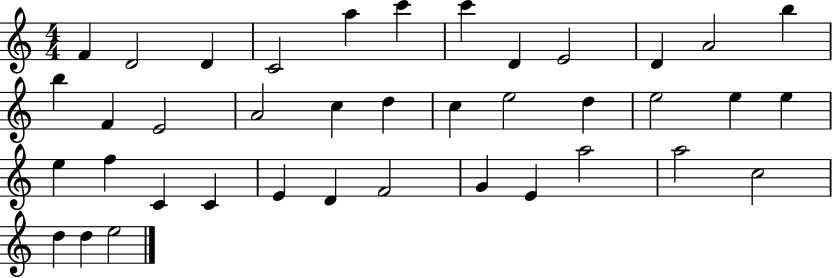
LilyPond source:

{
  \clef treble
  \numericTimeSignature
  \time 4/4
  \key c \major
  f'4 d'2 d'4 | c'2 a''4 c'''4 | c'''4 d'4 e'2 | d'4 a'2 b''4 | \break b''4 f'4 e'2 | a'2 c''4 d''4 | c''4 e''2 d''4 | e''2 e''4 e''4 | \break e''4 f''4 c'4 c'4 | e'4 d'4 f'2 | g'4 e'4 a''2 | a''2 c''2 | \break d''4 d''4 e''2 | \bar "|."
}